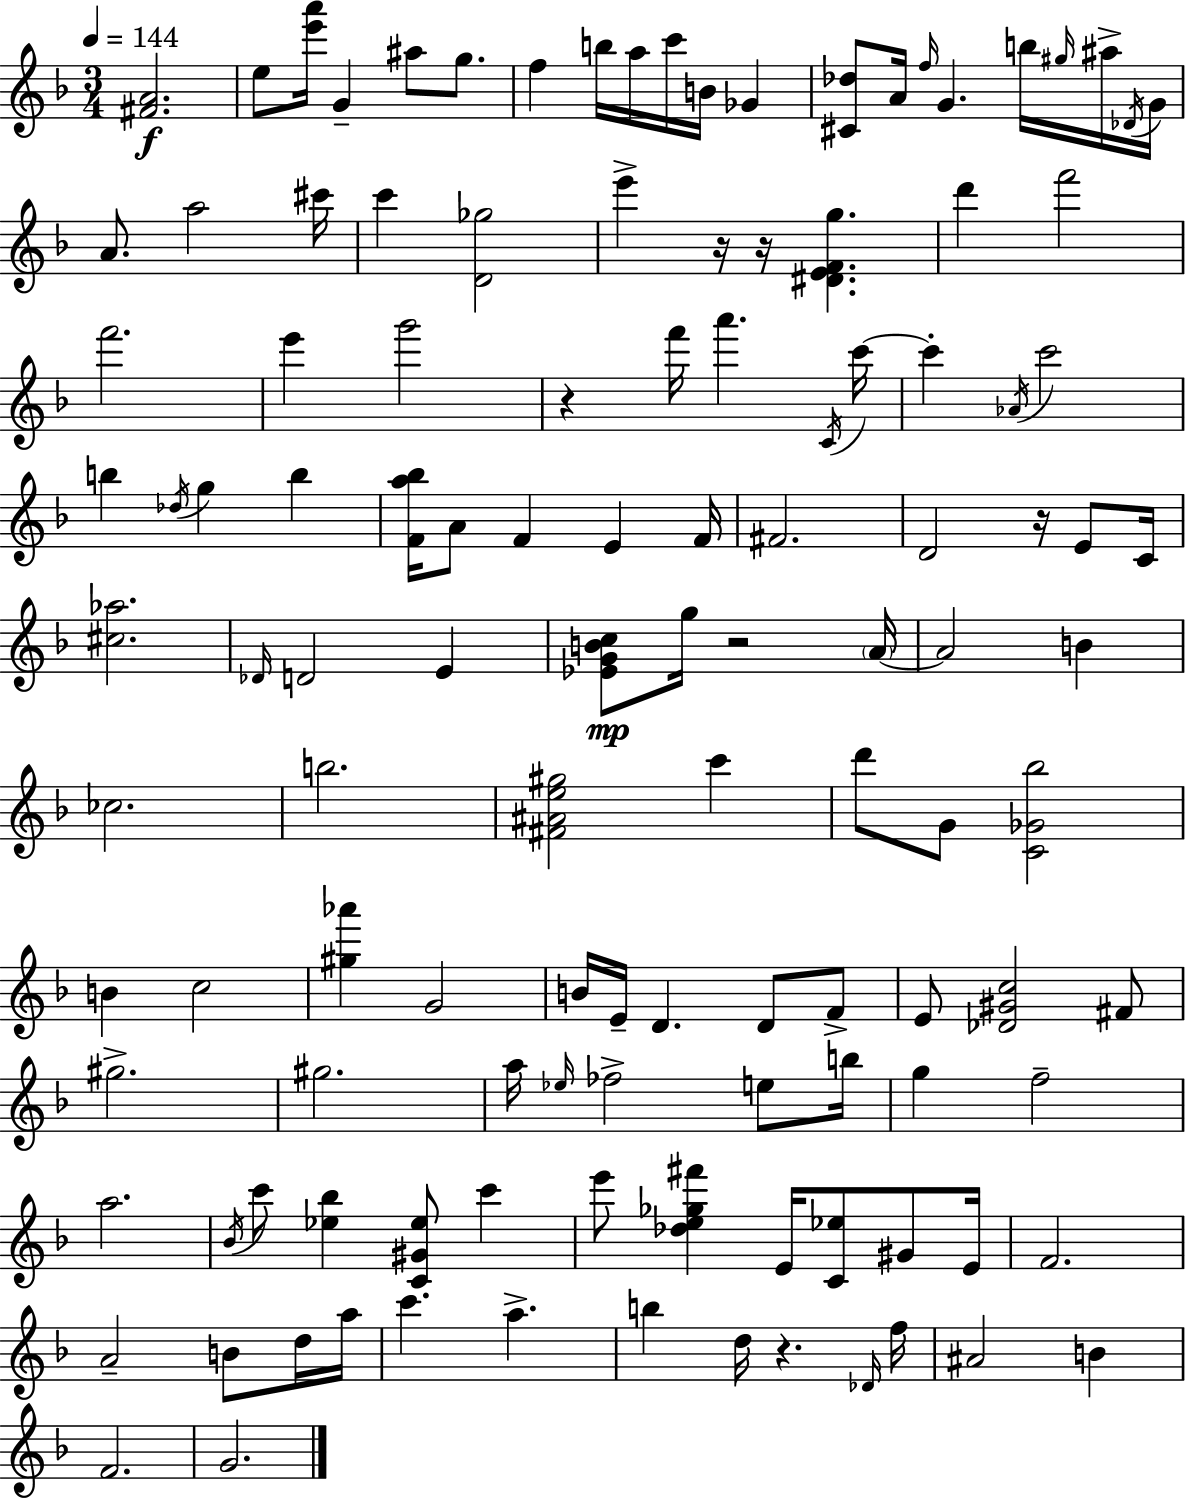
{
  \clef treble
  \numericTimeSignature
  \time 3/4
  \key d \minor
  \tempo 4 = 144
  <fis' a'>2.\f | e''8 <e''' a'''>16 g'4-- ais''8 g''8. | f''4 b''16 a''16 c'''16 b'16 ges'4 | <cis' des''>8 a'16 \grace { f''16 } g'4. b''16 \grace { gis''16 } ais''16-> \acciaccatura { des'16 } g'16 | \break a'8. a''2 cis'''16 | c'''4 <d' ges''>2 | e'''4-> r16 r16 <dis' e' f' g''>4. | d'''4 f'''2 | \break f'''2. | e'''4 g'''2 | r4 f'''16 a'''4. \acciaccatura { c'16 } c'''16~ | c'''4-. \acciaccatura { aes'16 } c'''2 | \break b''4 \acciaccatura { des''16 } g''4 b''4 | <f' a'' bes''>16 a'8 f'4 e'4 f'16 | fis'2. | d'2 r16 e'8 c'16 | \break <cis'' aes''>2. | \grace { des'16 } d'2 e'4 | <ees' g' b' c''>8\mp g''16 r2 \parenthesize a'16~ | a'2 b'4 | \break ces''2. | b''2. | <fis' ais' e'' gis''>2 c'''4 | d'''8 g'8 <c' ges' bes''>2 | \break b'4 c''2 | <gis'' aes'''>4 g'2 | b'16 e'16-- d'4. d'8 f'8-> | e'8 <des' gis' c''>2 fis'8 | \break gis''2.-> | gis''2. | a''16 \grace { ees''16 } fes''2-> e''8 b''16 | g''4 f''2-- | \break a''2. | \acciaccatura { bes'16 } c'''8 <ees'' bes''>4 <c' gis' ees''>8 c'''4 | e'''8 <des'' e'' ges'' fis'''>4 e'16 <c' ees''>8 gis'8 e'16 | f'2. | \break a'2-- b'8 d''16 a''16 | c'''4. a''4.-> | b''4 d''16 r4. \grace { des'16 } f''16 | ais'2 b'4 | \break f'2. | g'2. | \bar "|."
}